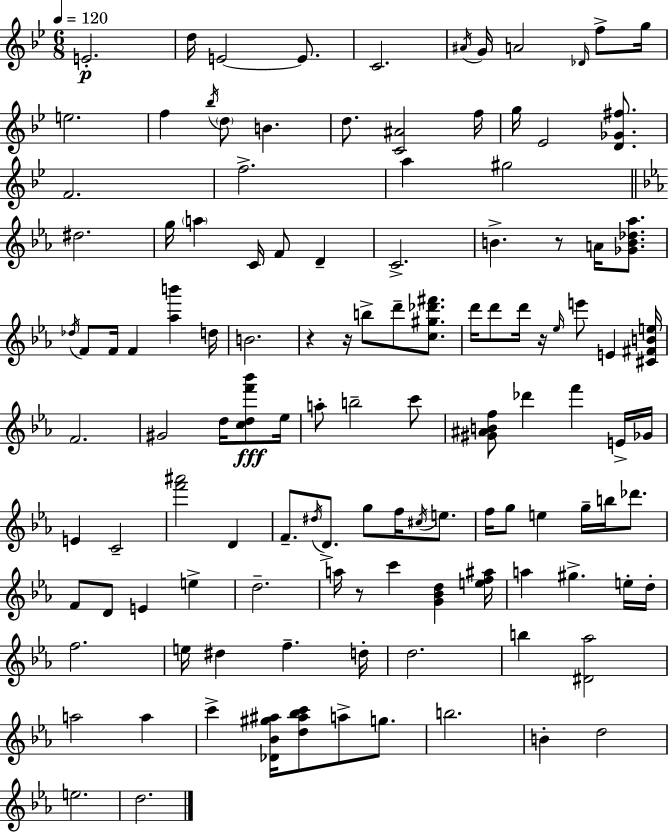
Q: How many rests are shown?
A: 5